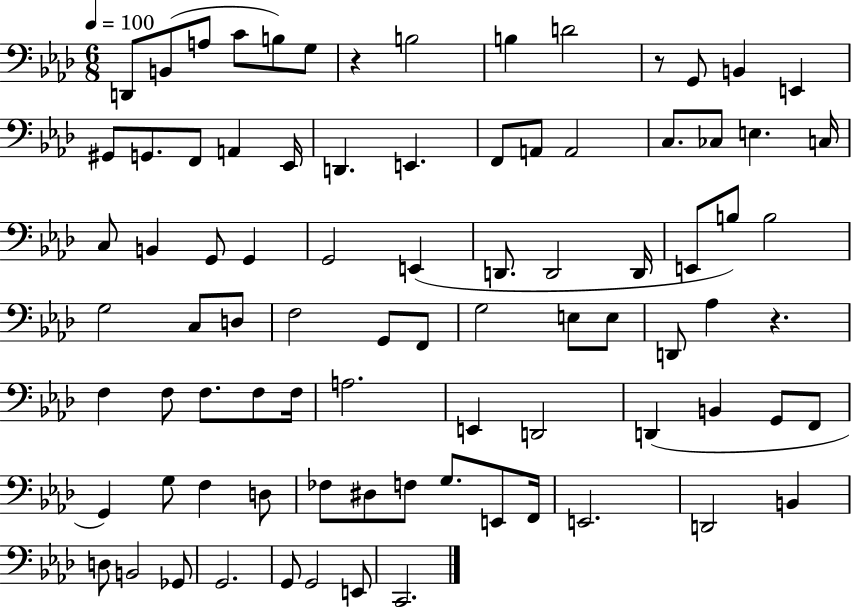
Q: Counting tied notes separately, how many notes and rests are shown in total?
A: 85